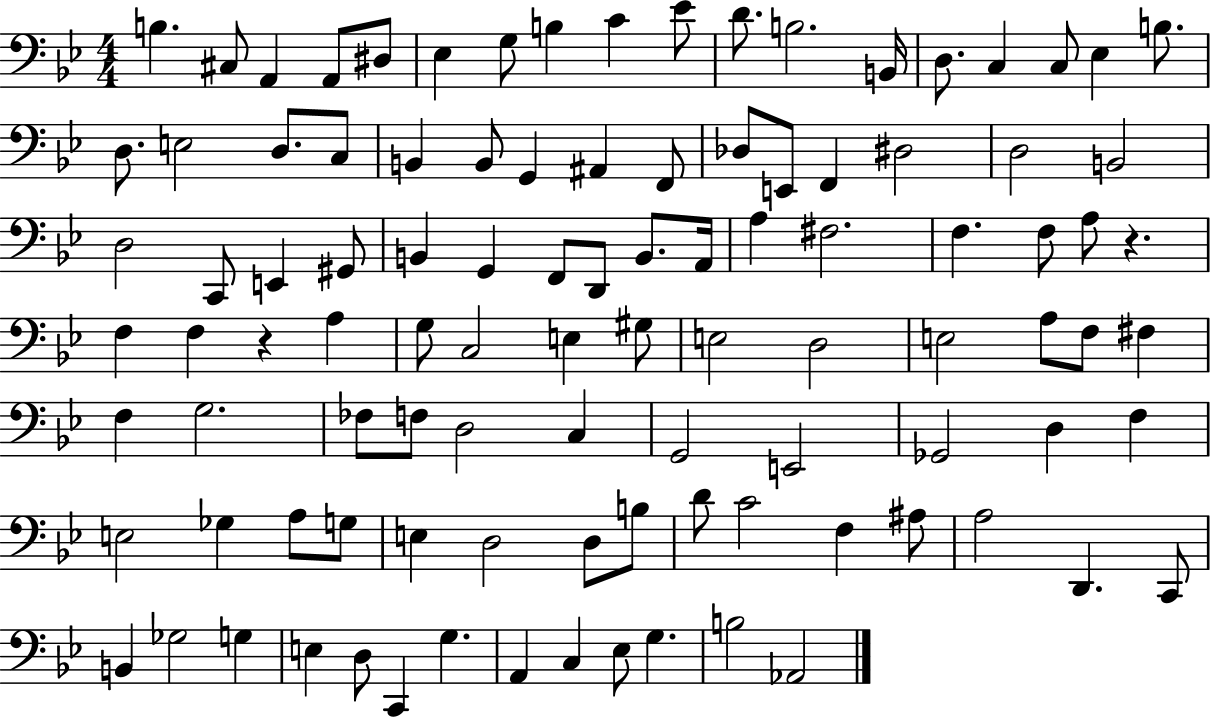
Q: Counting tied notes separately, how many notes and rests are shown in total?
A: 102